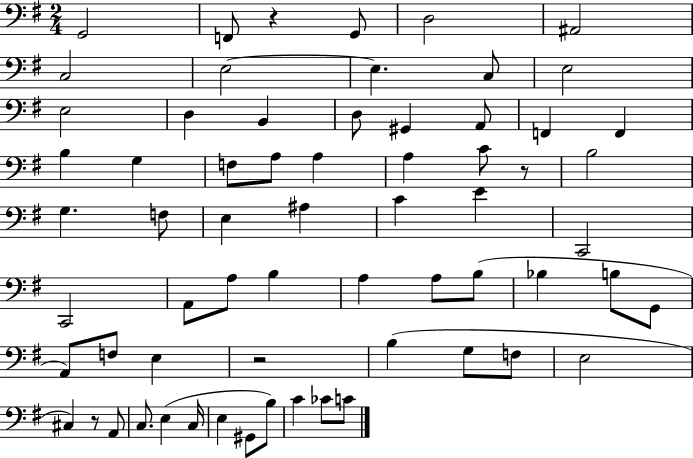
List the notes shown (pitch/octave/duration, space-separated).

G2/h F2/e R/q G2/e D3/h A#2/h C3/h E3/h E3/q. C3/e E3/h E3/h D3/q B2/q D3/e G#2/q A2/e F2/q F2/q B3/q G3/q F3/e A3/e A3/q A3/q C4/e R/e B3/h G3/q. F3/e E3/q A#3/q C4/q E4/q C2/h C2/h A2/e A3/e B3/q A3/q A3/e B3/e Bb3/q B3/e G2/e A2/e F3/e E3/q R/h B3/q G3/e F3/e E3/h C#3/q R/e A2/e C3/e. E3/q C3/s E3/q G#2/e B3/e C4/q Cb4/e C4/e